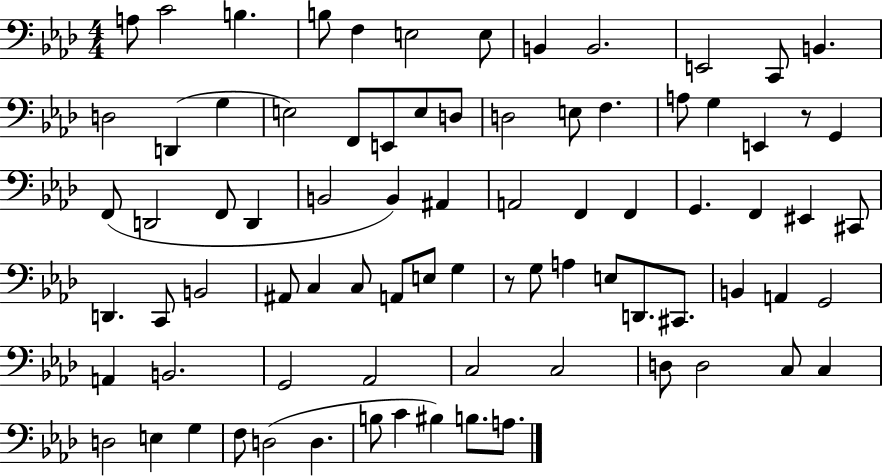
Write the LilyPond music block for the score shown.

{
  \clef bass
  \numericTimeSignature
  \time 4/4
  \key aes \major
  a8 c'2 b4. | b8 f4 e2 e8 | b,4 b,2. | e,2 c,8 b,4. | \break d2 d,4( g4 | e2) f,8 e,8 e8 d8 | d2 e8 f4. | a8 g4 e,4 r8 g,4 | \break f,8( d,2 f,8 d,4 | b,2 b,4) ais,4 | a,2 f,4 f,4 | g,4. f,4 eis,4 cis,8 | \break d,4. c,8 b,2 | ais,8 c4 c8 a,8 e8 g4 | r8 g8 a4 e8 d,8. cis,8. | b,4 a,4 g,2 | \break a,4 b,2. | g,2 aes,2 | c2 c2 | d8 d2 c8 c4 | \break d2 e4 g4 | f8 d2( d4. | b8 c'4 bis4) b8. a8. | \bar "|."
}